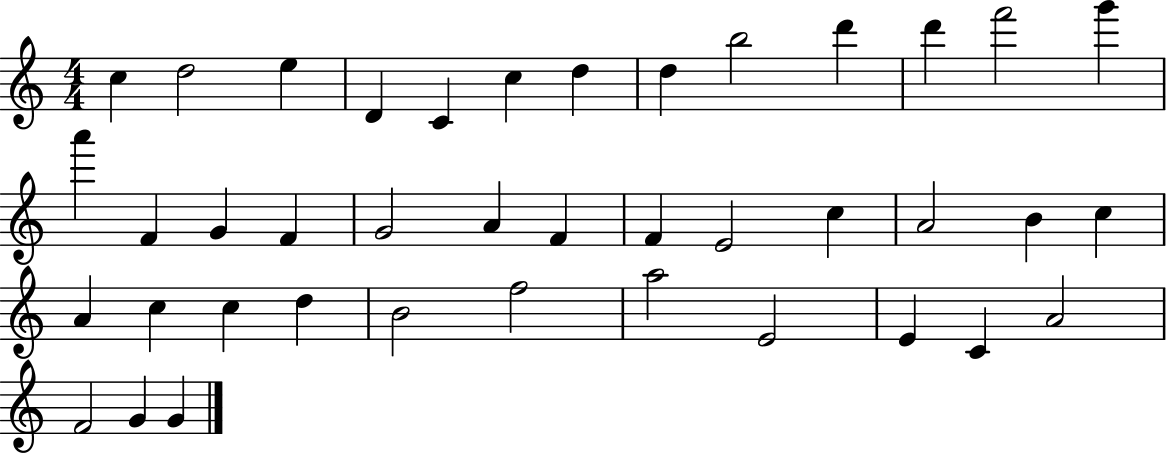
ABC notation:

X:1
T:
M:4/4
L:1/8
K:C
c2 d4 e2 | D2 C2 c2 d2 | d2 b4 d'2 | d'2 f'4 g'2 |
a'2 F2 G2 F2 | G4 A2 F2 | F2 E4 c2 | A4 B2 c2 |
A2 c2 c2 d2 | B4 f4 | a4 E4 | E2 C2 A4 |
F4 G2 G2 |]